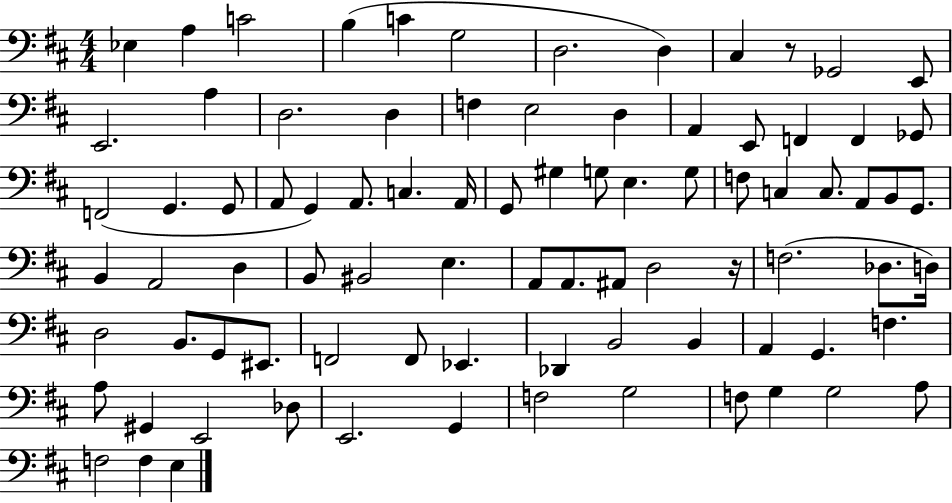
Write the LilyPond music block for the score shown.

{
  \clef bass
  \numericTimeSignature
  \time 4/4
  \key d \major
  ees4 a4 c'2 | b4( c'4 g2 | d2. d4) | cis4 r8 ges,2 e,8 | \break e,2. a4 | d2. d4 | f4 e2 d4 | a,4 e,8 f,4 f,4 ges,8 | \break f,2( g,4. g,8 | a,8 g,4) a,8. c4. a,16 | g,8 gis4 g8 e4. g8 | f8 c4 c8. a,8 b,8 g,8. | \break b,4 a,2 d4 | b,8 bis,2 e4. | a,8 a,8. ais,8 d2 r16 | f2.( des8. d16) | \break d2 b,8. g,8 eis,8. | f,2 f,8 ees,4. | des,4 b,2 b,4 | a,4 g,4. f4. | \break a8 gis,4 e,2 des8 | e,2. g,4 | f2 g2 | f8 g4 g2 a8 | \break f2 f4 e4 | \bar "|."
}